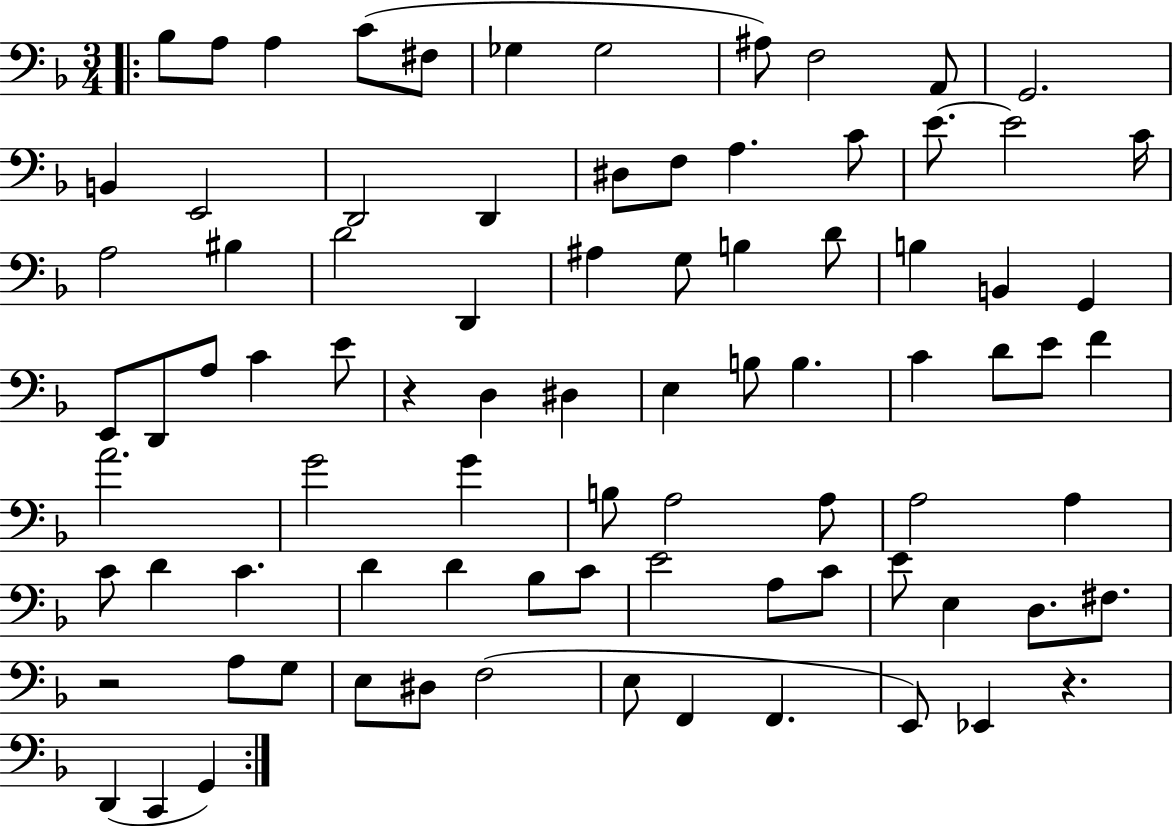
Bb3/e A3/e A3/q C4/e F#3/e Gb3/q Gb3/h A#3/e F3/h A2/e G2/h. B2/q E2/h D2/h D2/q D#3/e F3/e A3/q. C4/e E4/e. E4/h C4/s A3/h B#3/q D4/h D2/q A#3/q G3/e B3/q D4/e B3/q B2/q G2/q E2/e D2/e A3/e C4/q E4/e R/q D3/q D#3/q E3/q B3/e B3/q. C4/q D4/e E4/e F4/q A4/h. G4/h G4/q B3/e A3/h A3/e A3/h A3/q C4/e D4/q C4/q. D4/q D4/q Bb3/e C4/e E4/h A3/e C4/e E4/e E3/q D3/e. F#3/e. R/h A3/e G3/e E3/e D#3/e F3/h E3/e F2/q F2/q. E2/e Eb2/q R/q. D2/q C2/q G2/q